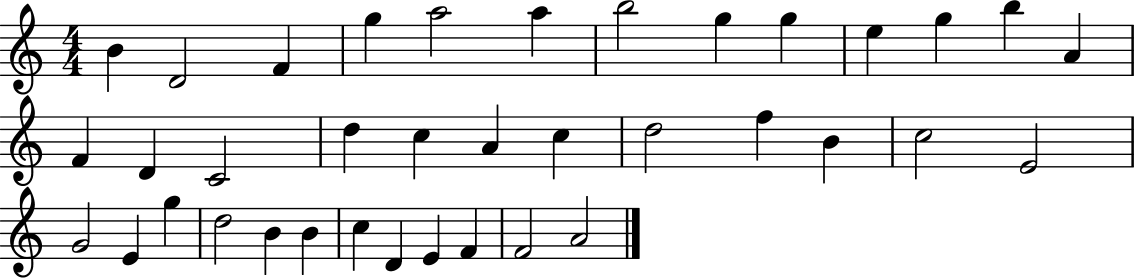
B4/q D4/h F4/q G5/q A5/h A5/q B5/h G5/q G5/q E5/q G5/q B5/q A4/q F4/q D4/q C4/h D5/q C5/q A4/q C5/q D5/h F5/q B4/q C5/h E4/h G4/h E4/q G5/q D5/h B4/q B4/q C5/q D4/q E4/q F4/q F4/h A4/h